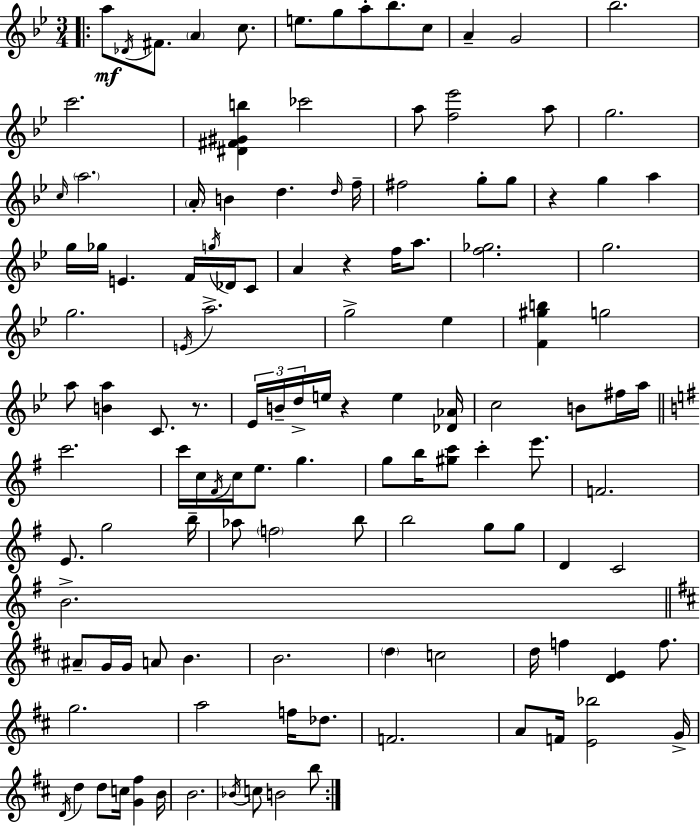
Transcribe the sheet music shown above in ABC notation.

X:1
T:
M:3/4
L:1/8
K:Gm
|: !mf!a {/_D/2} ^F3/2 A2 c3/2 | =e3/2 g .a b3/2 c | !tenuto!A2 G4 | b6 |
c'6 | [^D^F^G=b]2 _c'4 | a [fe']4 a | g6 |
{c/2} a6 | .A/2 =B2 d3 {d/2} !tenuto!f/2 | ^f4 .g g | z2 g2 a2 |
g/2 _g/2 =E3 F/2 {/=g/2} _D/2 C | A2 z2 f/2 a3/2 | [f_g]6 | g6 |
g6 | {/=E/2} !accent!a6 | !accent!g4 e2 | [F^g=b]2 =g4 |
a [=Ba]2 C3/2 z3/2 | (3E/2 !tenuto!=B/2 !accent!d/2 =e/2 z2 =e2 [_D_A]/2 | c4 =B ^f/2 a/2 ||
K:G
c'6 | c'/2 c/2 {/F/2} c/2 e3/2 g3 | g b/2 [^gc'] .c'2 e'3/2 | =F6 |
E3/2 g4 !tenuto!b/2 | _a =f4 b | b4 g g | D2 C4 |
!accent!B6 ||
K:Bm
!tenuto!^A G/2 G/2 =A B3 | B6 | d2 =c4 | d/2 =f2 [DE]2 =f3/2 |
g6 | a4 =f/2 _d3/2 | =F6 | A =F/2 [E_b]4 !accent!G/2 |
{/D/2} d2 d =c/2 [Gf]2 B/2 | B6 | {/_B/2} =c =B4 =b :|